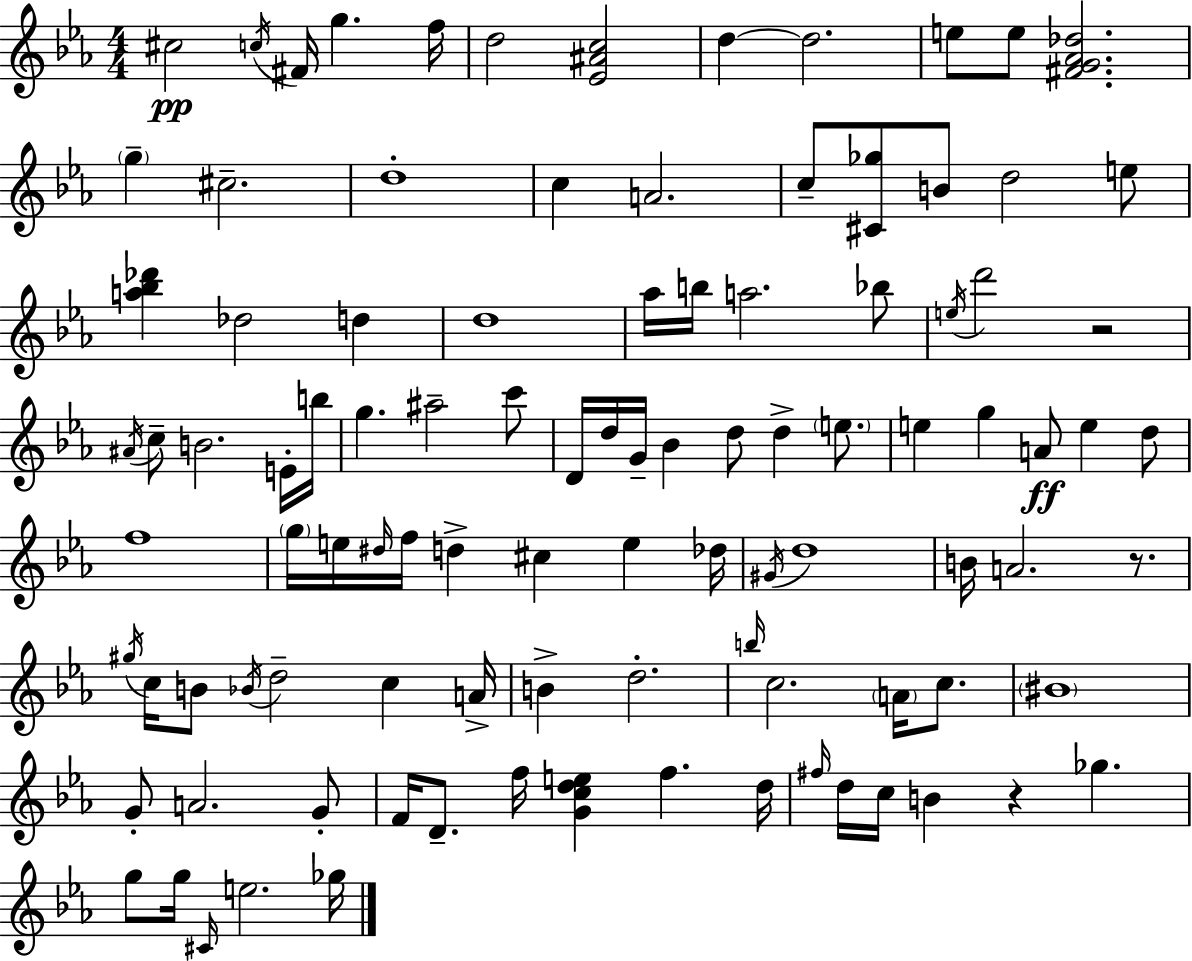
C#5/h {C5/s} F#4/s G5/q. F5/s D5/h [Eb4,A#4,C5]/h D5/q D5/h. E5/e E5/e [F#4,G4,Ab4,Db5]/h. G5/q C#5/h. D5/w C5/q A4/h. C5/e [C#4,Gb5]/e B4/e D5/h E5/e [A5,Bb5,Db6]/q Db5/h D5/q D5/w Ab5/s B5/s A5/h. Bb5/e {E5/s} D6/h R/h {A#4/s} C5/e B4/h. E4/s B5/s G5/q. A#5/h C6/e D4/s D5/s G4/s Bb4/q D5/e D5/q E5/e. E5/q G5/q A4/e E5/q D5/e F5/w G5/s E5/s {D#5/s} F5/s D5/q C#5/q E5/q Db5/s {G#4/s} D5/w B4/s A4/h. R/e. {G#5/s} C5/s B4/e {Bb4/s} D5/h C5/q A4/s B4/q D5/h. {B5/s} C5/h. A4/s C5/e. B#4/w G4/e A4/h. G4/e F4/s D4/e. F5/s [G4,C5,D5,E5]/q F5/q. D5/s {F#5/s} D5/s C5/s B4/q R/q Gb5/q. G5/e G5/s {C#4/s} E5/h. Gb5/s